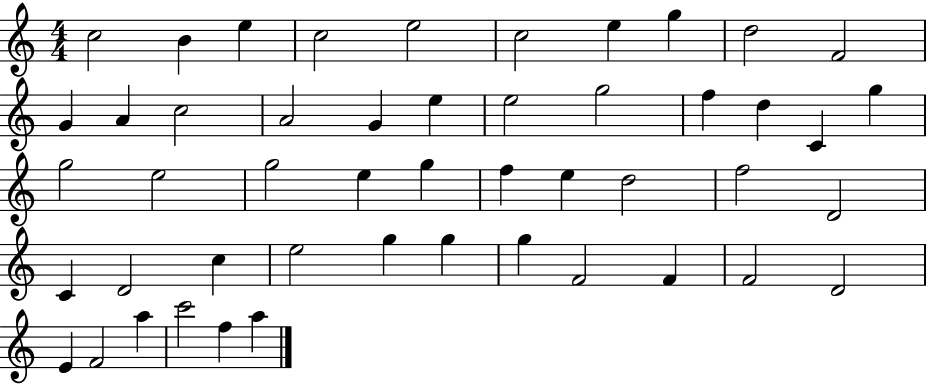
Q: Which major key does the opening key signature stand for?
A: C major